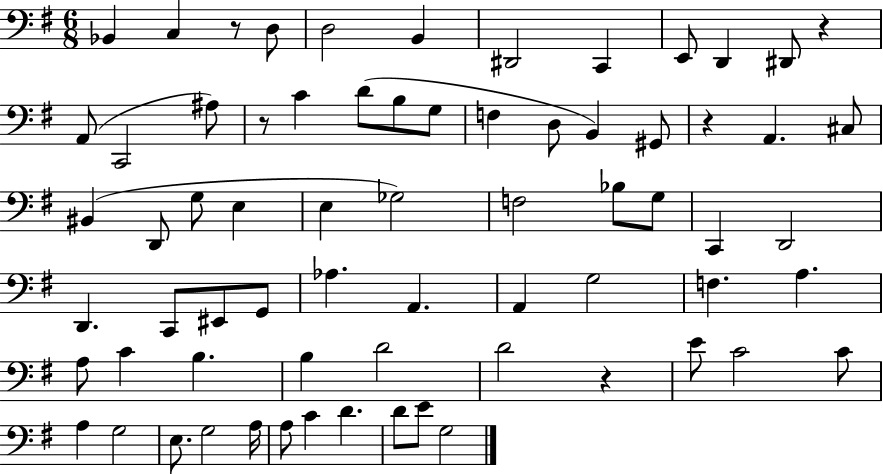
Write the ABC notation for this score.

X:1
T:
M:6/8
L:1/8
K:G clef=bass
_B,,2 C,2 z D, | D,4 B,,2 | ^D,,4 C,,2 | E,, D,,2 ^D,, z2 |
(A,, C,,4 ^A,) | z C2 (D B, G, | =F,2 D, B,,2) ^G,, | z2 A,,3 ^C, |
(^B,,2 D,, G, E,2 | E,2 _G,4) | =F,4 _B, G, | C,,2 D,,4 |
D,,3 C,, ^E,, G,, | _A,3 =A,,3 | A,,2 G,4 | =F,3 A,3 |
A, C2 B,3 | B,2 D4 | D4 z2 | E C4 C |
A,2 G,4 | E,3/2 G,4 A,/2 | A, C2 D3 | D E G,4 |]